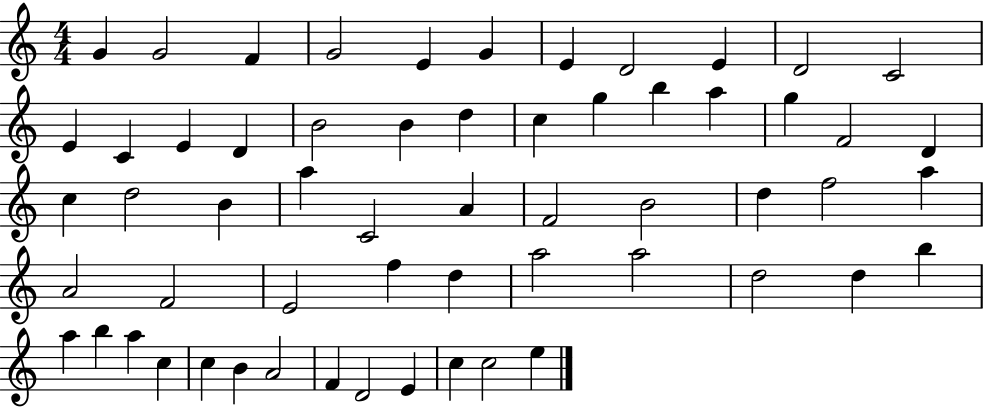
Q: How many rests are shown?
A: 0